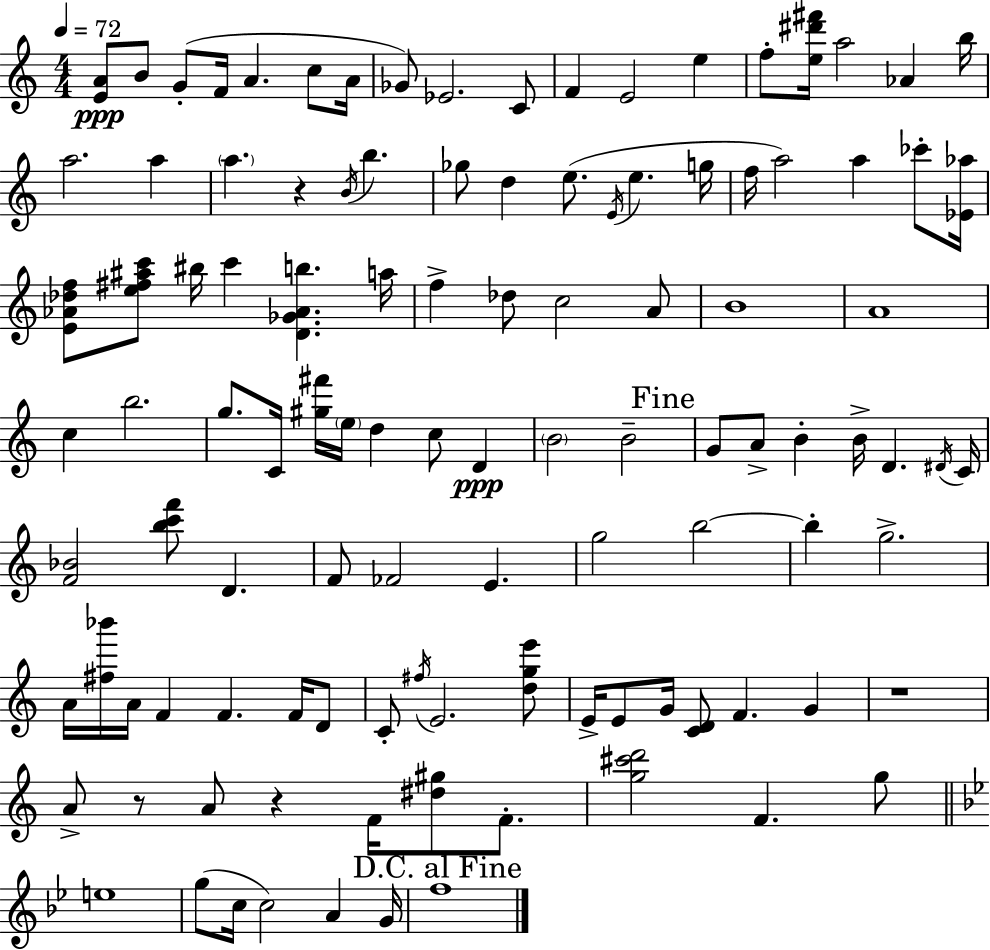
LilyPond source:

{
  \clef treble
  \numericTimeSignature
  \time 4/4
  \key a \minor
  \tempo 4 = 72
  <e' a'>8\ppp b'8 g'8-.( f'16 a'4. c''8 a'16 | ges'8) ees'2. c'8 | f'4 e'2 e''4 | f''8-. <e'' dis''' fis'''>16 a''2 aes'4 b''16 | \break a''2. a''4 | \parenthesize a''4. r4 \acciaccatura { b'16 } b''4. | ges''8 d''4 e''8.( \acciaccatura { e'16 } e''4. g''16 | f''16 a''2) a''4 ces'''8-. <ees' aes''>16 | \break <e' aes' des'' f''>8 <e'' fis'' ais'' c'''>8 bis''16 c'''4 <d' ges' aes' b''>4. a''16 | f''4-> des''8 c''2 a'8 | b'1 | a'1 | \break c''4 b''2. | g''8. c'16 <gis'' fis'''>16 \parenthesize e''16 d''4 c''8 d'4\ppp | \parenthesize b'2 b'2-- | \once \override Score.RehearsalMark.break-visibility = #begin-of-line-invisible \once \override Score.RehearsalMark.self-alignment-X = #RIGHT \mark "Fine" g'8 a'8-> b'4-. b'16-> d'4. \acciaccatura { dis'16 } c'16 | \break <f' bes'>2 <b'' c''' f'''>8 d'4. | f'8 fes'2 e'4. | g''2 b''2~ | b''4-. g''2.-> | \break a'16 <fis'' bes'''>16 a'16 f'4 f'4. f'16 d'8 | c'8-. \acciaccatura { fis''16 } e'2. <d'' g'' e'''>8 | e'16-> e'8 g'16 <c' d'>8 f'4. g'4 | r1 | \break a'8-> r8 a'8 r4 f'16 <dis'' gis''>8 f'8.-. | <g'' cis''' d'''>2 f'4. g''8 | \bar "||" \break \key bes \major e''1 | g''8( c''16 c''2) a'4 g'16 | f''1 | \once \override Score.RehearsalMark.break-visibility = #begin-of-line-invisible \once \override Score.RehearsalMark.self-alignment-X = #RIGHT \mark "D.C. al Fine" \bar "|."
}